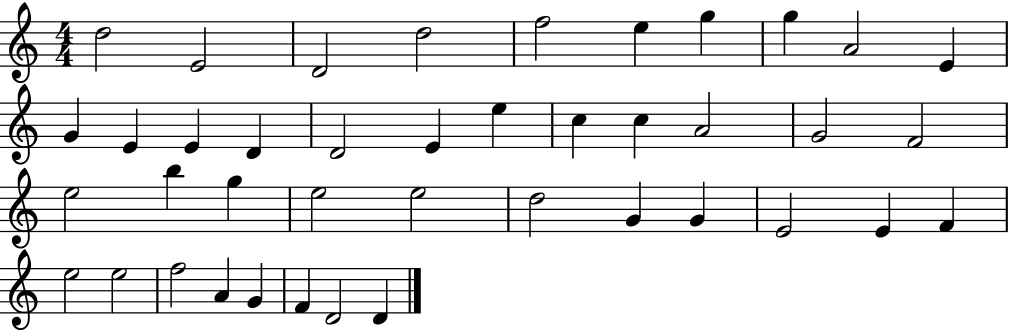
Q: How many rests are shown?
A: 0